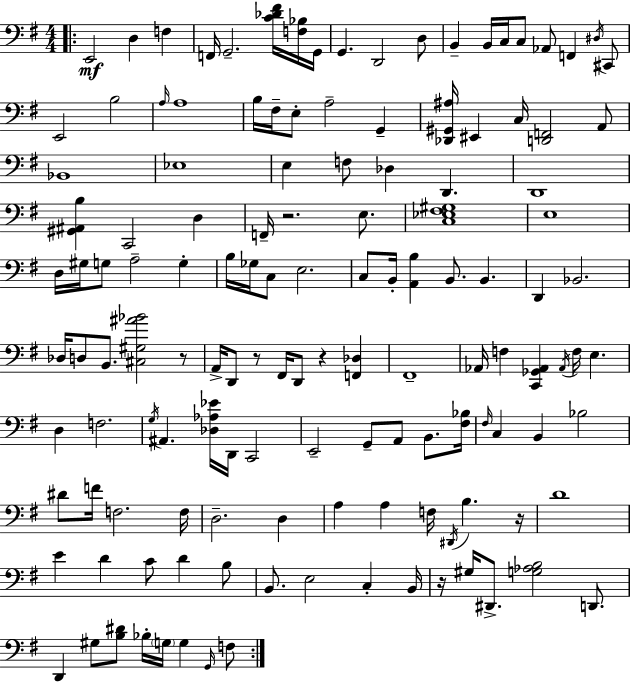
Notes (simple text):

E2/h D3/q F3/q F2/s G2/h. [C4,Db4,F#4]/s [F3,Bb3]/s G2/s G2/q. D2/h D3/e B2/q B2/s C3/s C3/e Ab2/e F2/q {D#3/s} C#2/e E2/h B3/h {A3/s} A3/w B3/s F#3/s E3/e A3/h G2/q [Db2,G#2,A#3]/s E#2/q C3/s [D2,F2]/h A2/e Bb2/w Eb3/w E3/q F3/e Db3/q D2/q. D2/w [G#2,A#2,B3]/q C2/h D3/q F2/s R/h. E3/e. [C3,Eb3,F#3,G#3]/w E3/w D3/s G#3/s G3/e A3/h G3/q B3/s Gb3/s C3/e E3/h. C3/e B2/s [A2,B3]/q B2/e. B2/q. D2/q Bb2/h. Db3/s D3/e B2/e. [C#3,G#3,A#4,Bb4]/h R/e A2/s D2/e R/e F#2/s D2/e R/q [F2,Db3]/q F#2/w Ab2/s F3/q [C2,Gb2,Ab2]/q {Ab2/s} F3/s E3/q. D3/q F3/h. {G3/s} A#2/q. [Db3,Ab3,Eb4]/s D2/s C2/h E2/h G2/e A2/e B2/e. [F#3,Bb3]/s {F#3/s} C3/q B2/q Bb3/h D#4/e F4/s F3/h. F3/s D3/h. D3/q A3/q A3/q F3/s {D#2/s} B3/q. R/s D4/w E4/q D4/q C4/e D4/q B3/e B2/e. E3/h C3/q B2/s R/s G#3/s D#2/e. [G3,Ab3,B3]/h D2/e. D2/q G#3/e [B3,D#4]/e Bb3/s G3/s G3/q {G2/s} F3/e